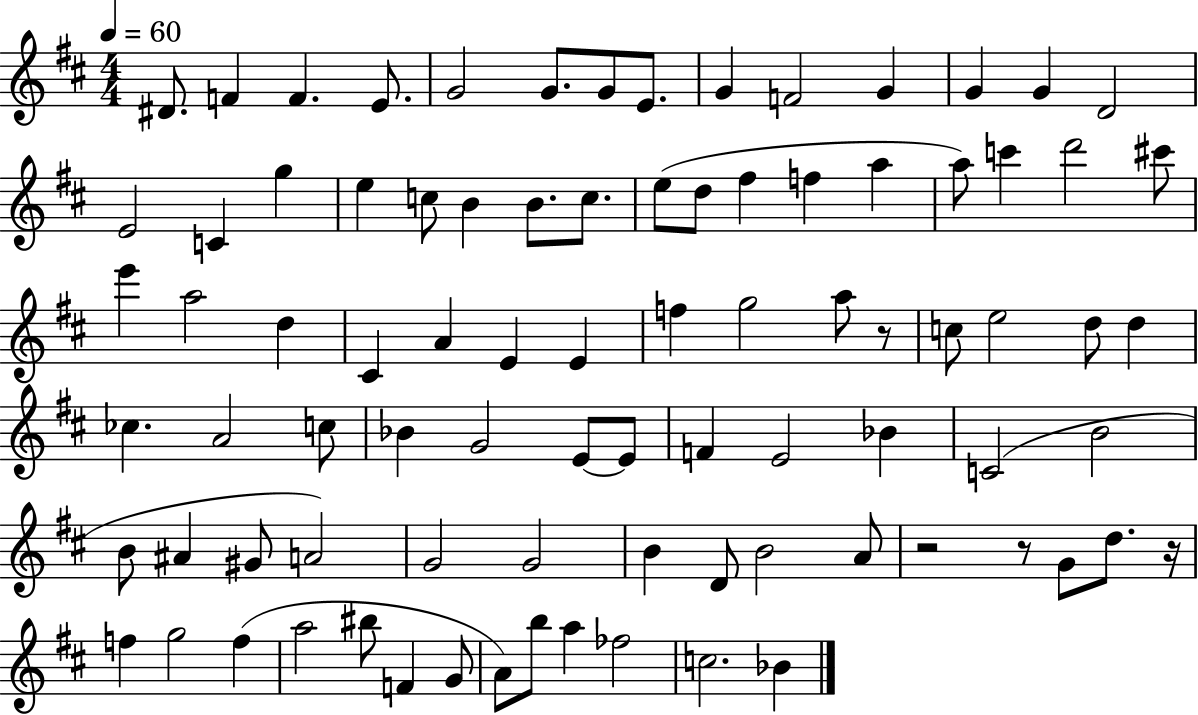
D#4/e. F4/q F4/q. E4/e. G4/h G4/e. G4/e E4/e. G4/q F4/h G4/q G4/q G4/q D4/h E4/h C4/q G5/q E5/q C5/e B4/q B4/e. C5/e. E5/e D5/e F#5/q F5/q A5/q A5/e C6/q D6/h C#6/e E6/q A5/h D5/q C#4/q A4/q E4/q E4/q F5/q G5/h A5/e R/e C5/e E5/h D5/e D5/q Cb5/q. A4/h C5/e Bb4/q G4/h E4/e E4/e F4/q E4/h Bb4/q C4/h B4/h B4/e A#4/q G#4/e A4/h G4/h G4/h B4/q D4/e B4/h A4/e R/h R/e G4/e D5/e. R/s F5/q G5/h F5/q A5/h B#5/e F4/q G4/e A4/e B5/e A5/q Fb5/h C5/h. Bb4/q